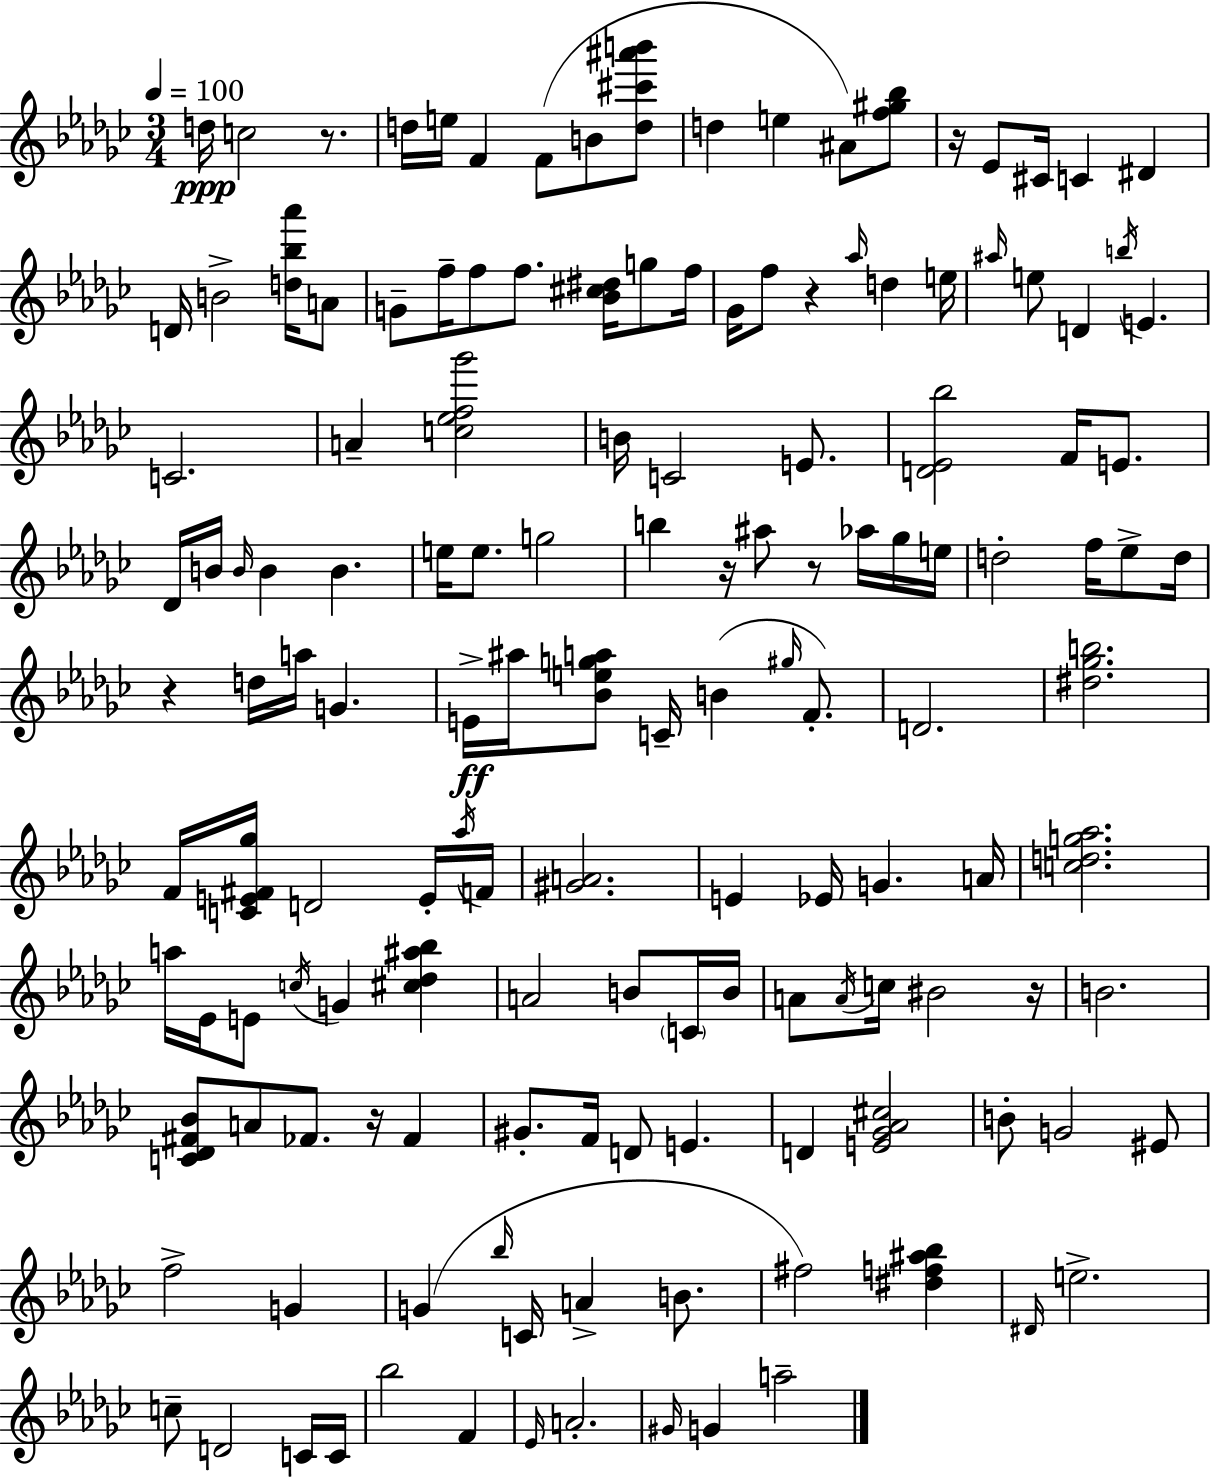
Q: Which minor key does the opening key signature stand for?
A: Eb minor